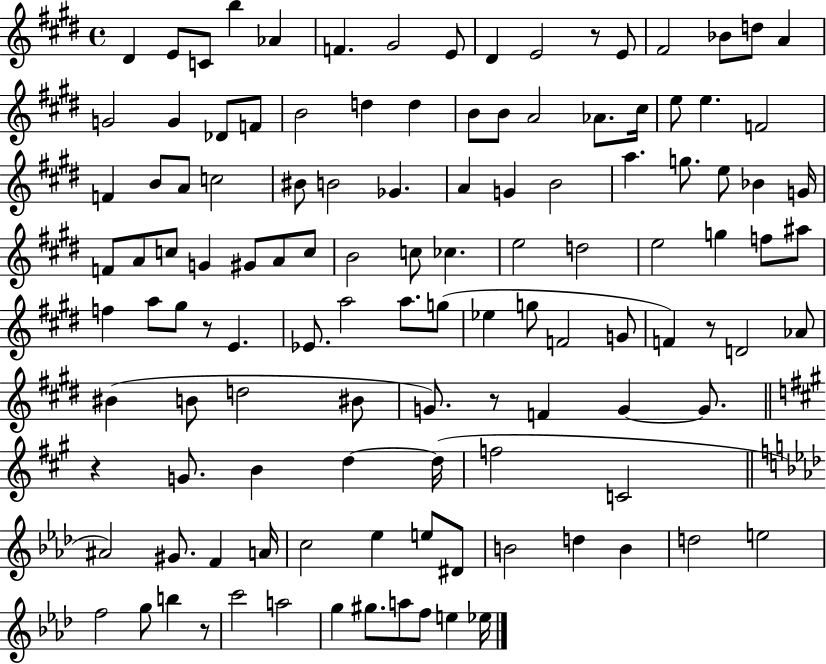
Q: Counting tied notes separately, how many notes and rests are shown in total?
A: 120